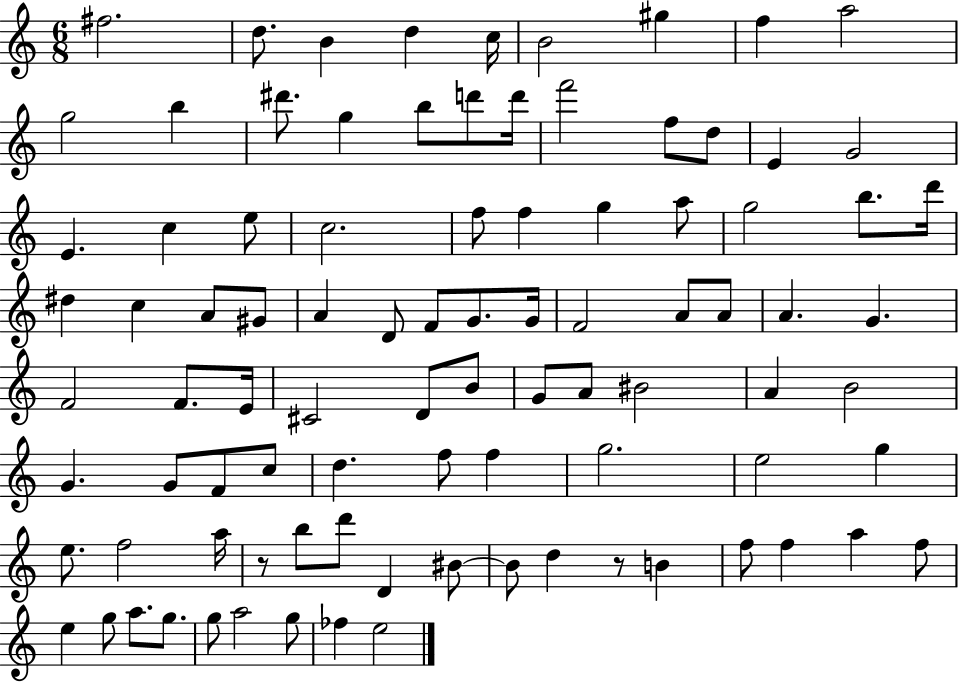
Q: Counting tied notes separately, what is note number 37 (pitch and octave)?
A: A4